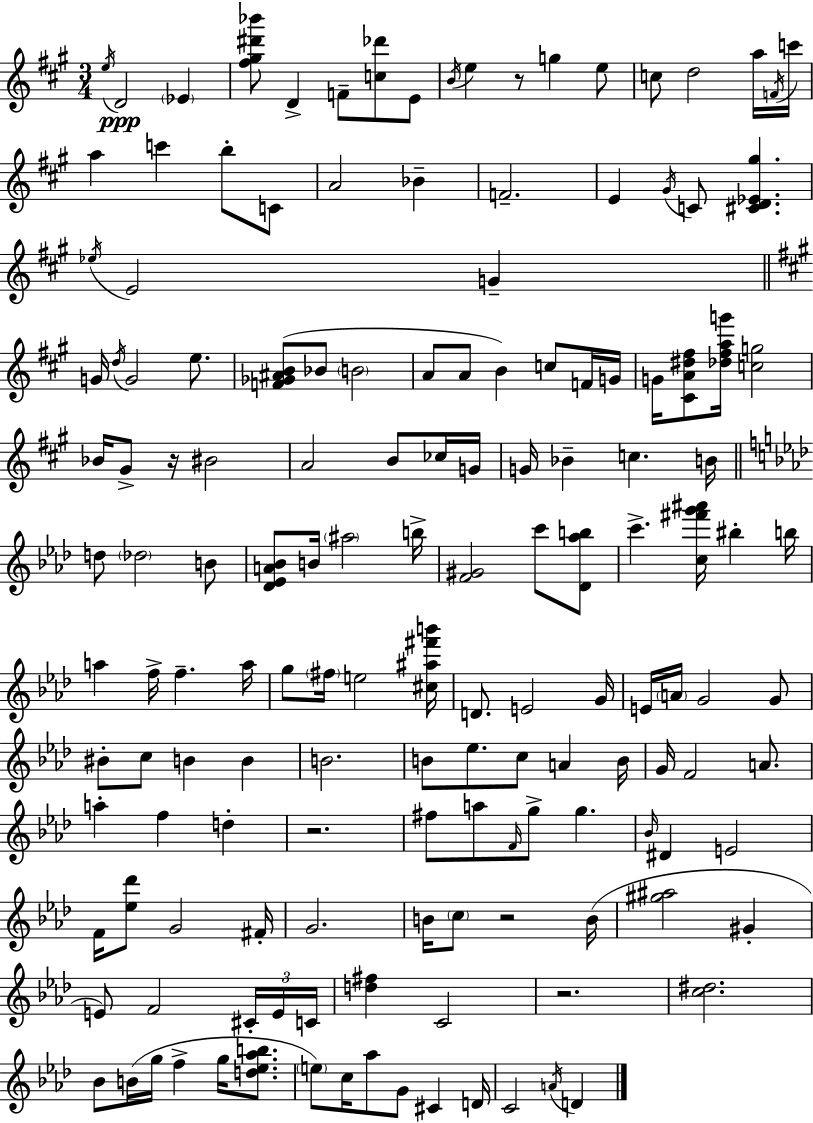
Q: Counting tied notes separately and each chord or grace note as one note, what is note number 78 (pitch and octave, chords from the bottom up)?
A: G5